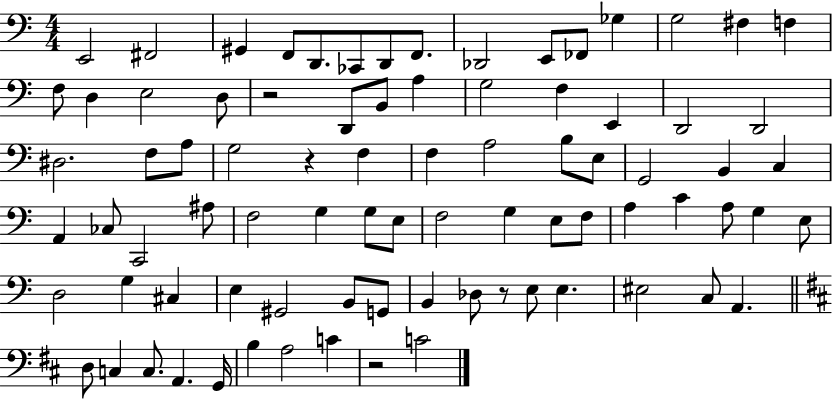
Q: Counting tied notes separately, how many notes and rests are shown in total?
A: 83